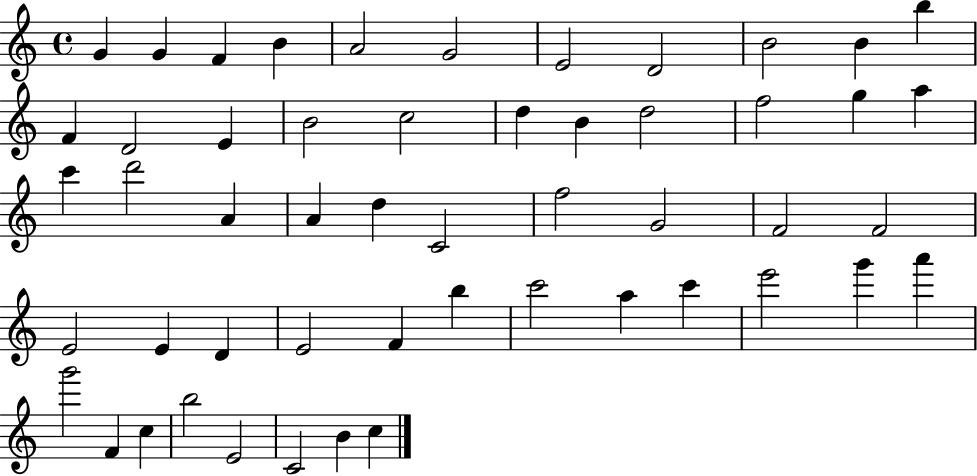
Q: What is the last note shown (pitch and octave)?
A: C5